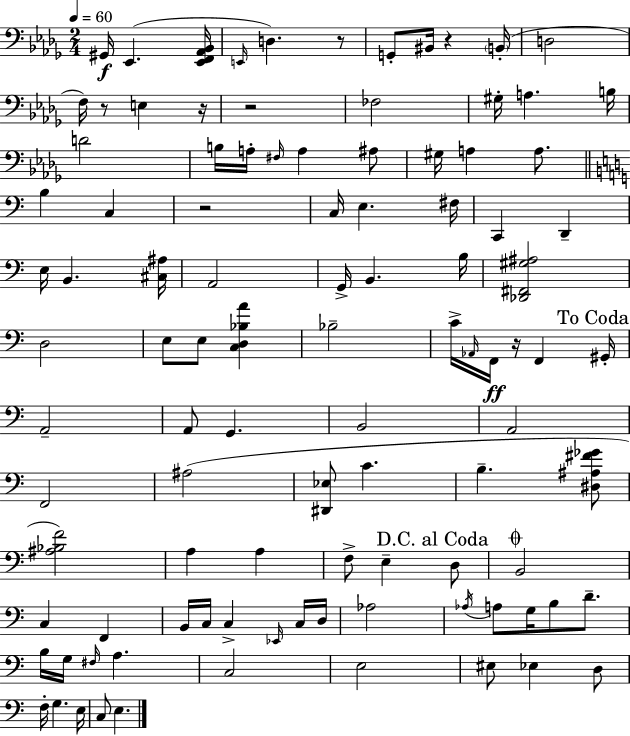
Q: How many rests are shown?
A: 7